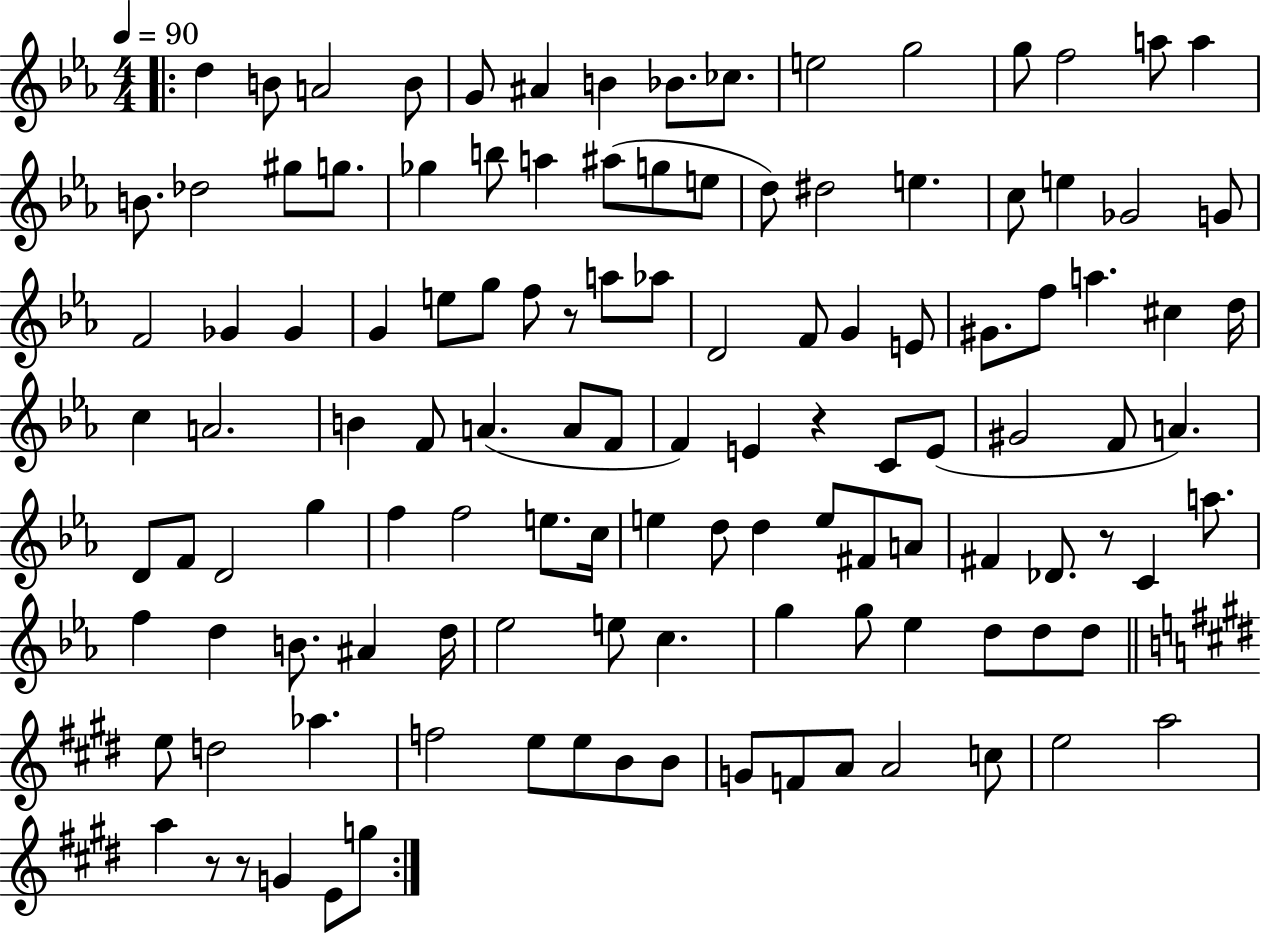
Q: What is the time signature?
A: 4/4